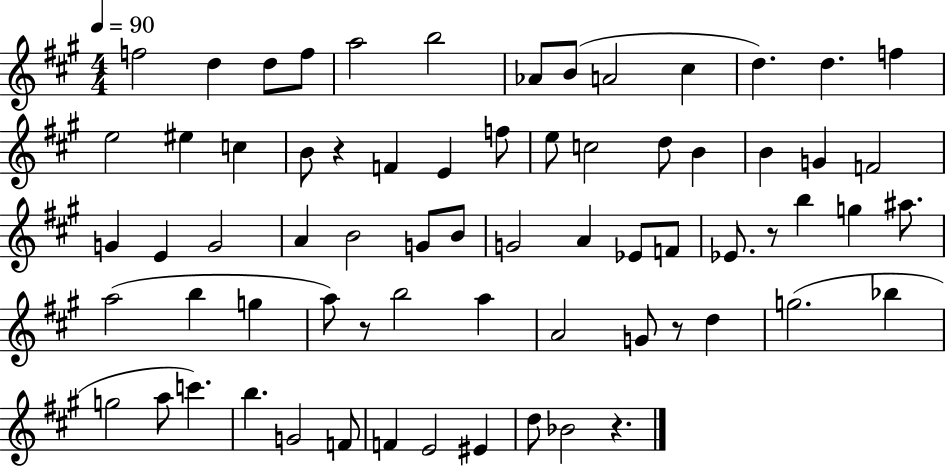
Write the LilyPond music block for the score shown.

{
  \clef treble
  \numericTimeSignature
  \time 4/4
  \key a \major
  \tempo 4 = 90
  f''2 d''4 d''8 f''8 | a''2 b''2 | aes'8 b'8( a'2 cis''4 | d''4.) d''4. f''4 | \break e''2 eis''4 c''4 | b'8 r4 f'4 e'4 f''8 | e''8 c''2 d''8 b'4 | b'4 g'4 f'2 | \break g'4 e'4 g'2 | a'4 b'2 g'8 b'8 | g'2 a'4 ees'8 f'8 | ees'8. r8 b''4 g''4 ais''8. | \break a''2( b''4 g''4 | a''8) r8 b''2 a''4 | a'2 g'8 r8 d''4 | g''2.( bes''4 | \break g''2 a''8 c'''4.) | b''4. g'2 f'8 | f'4 e'2 eis'4 | d''8 bes'2 r4. | \break \bar "|."
}